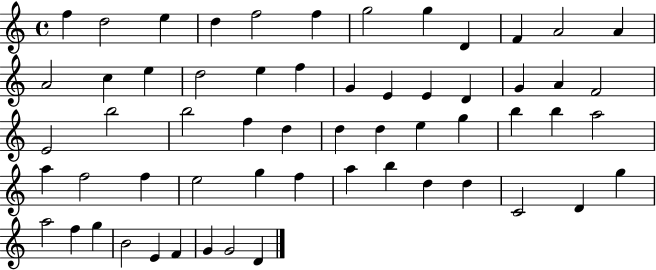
X:1
T:
M:C
L:1/8
K:C
f2 d4 e2 | d2 f4 f2 | g4 g2 D2 | F2 A4 A2 |
A4 c2 e2 | d4 e2 f2 | G2 E2 E2 D2 | G2 A2 F4 |
E4 b4 | b4 f2 d2 | d2 d2 e2 g2 | b2 b2 a4 |
a2 f4 f2 | e4 g2 f2 | a2 b2 d2 d2 | C4 D2 g2 |
a4 f2 g2 | B4 E2 F2 | G2 G4 D2 |]